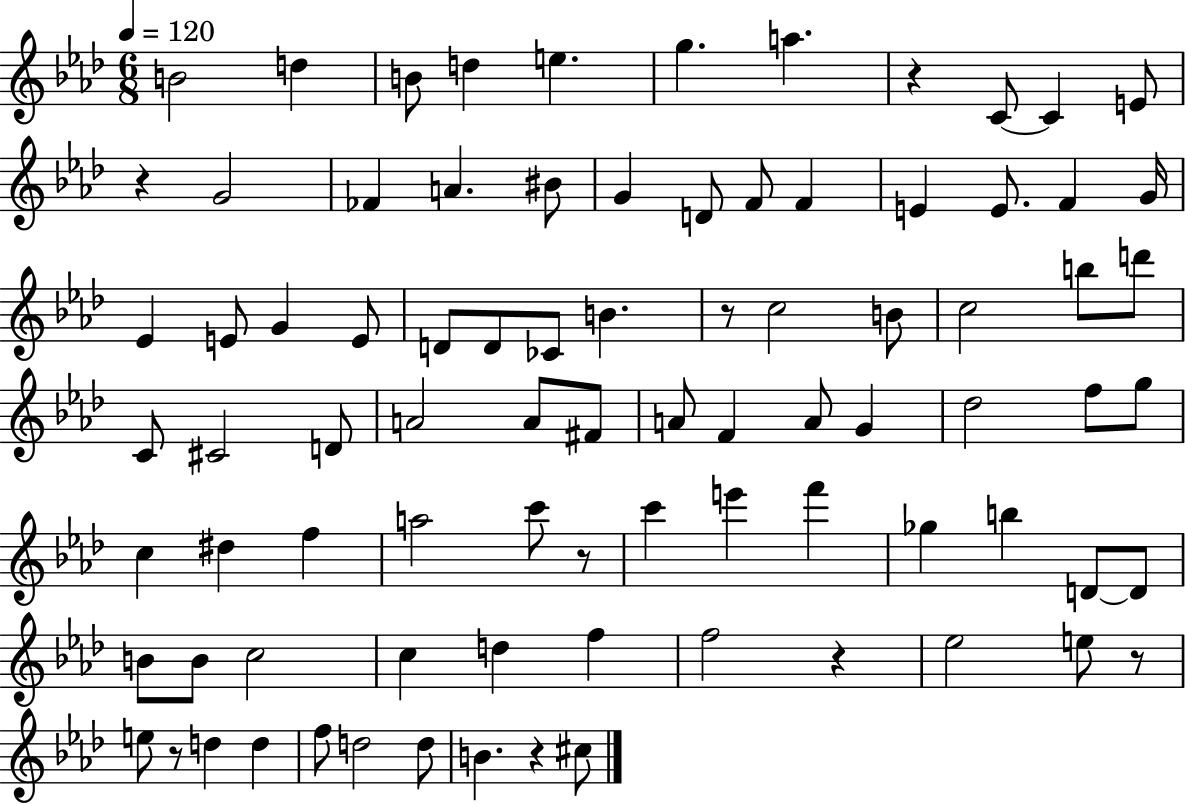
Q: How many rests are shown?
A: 8